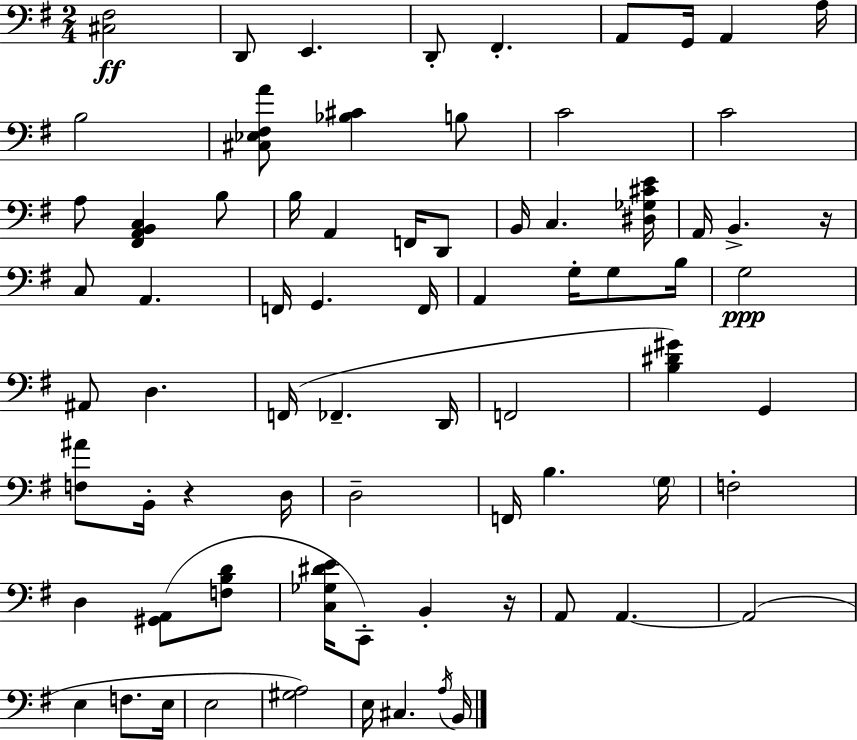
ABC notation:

X:1
T:
M:2/4
L:1/8
K:Em clef=bass
!ff![^C,F,]4 | D,, E,,3 | .D,, .F,,3 | A,, G,,/2 A,,2 A,/2 |
B,4 | [^C,_E,F,A] [_B,^C]2 =B, | C4 | C4 |
A, [F,,A,,B,,C,]2 B, | B,/2 A,,2 =F,,/2 D,, | B,,/2 C,3 [^D,_G,^CE]/2 | A,,/2 !accent!B,,3 z/2 |
C, A,,3 | =F,,/2 G,,3 =F,,/2 | A,,2 .G,/2 G, B,/2 | !ppp!G,4 |
^A,, D,3 | (=F,,/2 !tenuto!_F,,3 D,,/2 | =F,,4 | [B,^D^G]2) =G,,2 |
[=F,^A] .B,,/2 z2 D,/2 | !tenuto!D,4 | =F,,/2 B,3 G,/2 | .=F,4 |
D,2 ([^G,,A,,] [=F,B,D] | [C,_G,^DE]/2 .C,,) .B,,2 z/2 | A,, A,,3- | (A,,4 |
E,2 =F,3/2 E,/2 | E,4 | [^G,A,]4) | E,/2 ^C,3 {/A,/2} B,,/2 |]